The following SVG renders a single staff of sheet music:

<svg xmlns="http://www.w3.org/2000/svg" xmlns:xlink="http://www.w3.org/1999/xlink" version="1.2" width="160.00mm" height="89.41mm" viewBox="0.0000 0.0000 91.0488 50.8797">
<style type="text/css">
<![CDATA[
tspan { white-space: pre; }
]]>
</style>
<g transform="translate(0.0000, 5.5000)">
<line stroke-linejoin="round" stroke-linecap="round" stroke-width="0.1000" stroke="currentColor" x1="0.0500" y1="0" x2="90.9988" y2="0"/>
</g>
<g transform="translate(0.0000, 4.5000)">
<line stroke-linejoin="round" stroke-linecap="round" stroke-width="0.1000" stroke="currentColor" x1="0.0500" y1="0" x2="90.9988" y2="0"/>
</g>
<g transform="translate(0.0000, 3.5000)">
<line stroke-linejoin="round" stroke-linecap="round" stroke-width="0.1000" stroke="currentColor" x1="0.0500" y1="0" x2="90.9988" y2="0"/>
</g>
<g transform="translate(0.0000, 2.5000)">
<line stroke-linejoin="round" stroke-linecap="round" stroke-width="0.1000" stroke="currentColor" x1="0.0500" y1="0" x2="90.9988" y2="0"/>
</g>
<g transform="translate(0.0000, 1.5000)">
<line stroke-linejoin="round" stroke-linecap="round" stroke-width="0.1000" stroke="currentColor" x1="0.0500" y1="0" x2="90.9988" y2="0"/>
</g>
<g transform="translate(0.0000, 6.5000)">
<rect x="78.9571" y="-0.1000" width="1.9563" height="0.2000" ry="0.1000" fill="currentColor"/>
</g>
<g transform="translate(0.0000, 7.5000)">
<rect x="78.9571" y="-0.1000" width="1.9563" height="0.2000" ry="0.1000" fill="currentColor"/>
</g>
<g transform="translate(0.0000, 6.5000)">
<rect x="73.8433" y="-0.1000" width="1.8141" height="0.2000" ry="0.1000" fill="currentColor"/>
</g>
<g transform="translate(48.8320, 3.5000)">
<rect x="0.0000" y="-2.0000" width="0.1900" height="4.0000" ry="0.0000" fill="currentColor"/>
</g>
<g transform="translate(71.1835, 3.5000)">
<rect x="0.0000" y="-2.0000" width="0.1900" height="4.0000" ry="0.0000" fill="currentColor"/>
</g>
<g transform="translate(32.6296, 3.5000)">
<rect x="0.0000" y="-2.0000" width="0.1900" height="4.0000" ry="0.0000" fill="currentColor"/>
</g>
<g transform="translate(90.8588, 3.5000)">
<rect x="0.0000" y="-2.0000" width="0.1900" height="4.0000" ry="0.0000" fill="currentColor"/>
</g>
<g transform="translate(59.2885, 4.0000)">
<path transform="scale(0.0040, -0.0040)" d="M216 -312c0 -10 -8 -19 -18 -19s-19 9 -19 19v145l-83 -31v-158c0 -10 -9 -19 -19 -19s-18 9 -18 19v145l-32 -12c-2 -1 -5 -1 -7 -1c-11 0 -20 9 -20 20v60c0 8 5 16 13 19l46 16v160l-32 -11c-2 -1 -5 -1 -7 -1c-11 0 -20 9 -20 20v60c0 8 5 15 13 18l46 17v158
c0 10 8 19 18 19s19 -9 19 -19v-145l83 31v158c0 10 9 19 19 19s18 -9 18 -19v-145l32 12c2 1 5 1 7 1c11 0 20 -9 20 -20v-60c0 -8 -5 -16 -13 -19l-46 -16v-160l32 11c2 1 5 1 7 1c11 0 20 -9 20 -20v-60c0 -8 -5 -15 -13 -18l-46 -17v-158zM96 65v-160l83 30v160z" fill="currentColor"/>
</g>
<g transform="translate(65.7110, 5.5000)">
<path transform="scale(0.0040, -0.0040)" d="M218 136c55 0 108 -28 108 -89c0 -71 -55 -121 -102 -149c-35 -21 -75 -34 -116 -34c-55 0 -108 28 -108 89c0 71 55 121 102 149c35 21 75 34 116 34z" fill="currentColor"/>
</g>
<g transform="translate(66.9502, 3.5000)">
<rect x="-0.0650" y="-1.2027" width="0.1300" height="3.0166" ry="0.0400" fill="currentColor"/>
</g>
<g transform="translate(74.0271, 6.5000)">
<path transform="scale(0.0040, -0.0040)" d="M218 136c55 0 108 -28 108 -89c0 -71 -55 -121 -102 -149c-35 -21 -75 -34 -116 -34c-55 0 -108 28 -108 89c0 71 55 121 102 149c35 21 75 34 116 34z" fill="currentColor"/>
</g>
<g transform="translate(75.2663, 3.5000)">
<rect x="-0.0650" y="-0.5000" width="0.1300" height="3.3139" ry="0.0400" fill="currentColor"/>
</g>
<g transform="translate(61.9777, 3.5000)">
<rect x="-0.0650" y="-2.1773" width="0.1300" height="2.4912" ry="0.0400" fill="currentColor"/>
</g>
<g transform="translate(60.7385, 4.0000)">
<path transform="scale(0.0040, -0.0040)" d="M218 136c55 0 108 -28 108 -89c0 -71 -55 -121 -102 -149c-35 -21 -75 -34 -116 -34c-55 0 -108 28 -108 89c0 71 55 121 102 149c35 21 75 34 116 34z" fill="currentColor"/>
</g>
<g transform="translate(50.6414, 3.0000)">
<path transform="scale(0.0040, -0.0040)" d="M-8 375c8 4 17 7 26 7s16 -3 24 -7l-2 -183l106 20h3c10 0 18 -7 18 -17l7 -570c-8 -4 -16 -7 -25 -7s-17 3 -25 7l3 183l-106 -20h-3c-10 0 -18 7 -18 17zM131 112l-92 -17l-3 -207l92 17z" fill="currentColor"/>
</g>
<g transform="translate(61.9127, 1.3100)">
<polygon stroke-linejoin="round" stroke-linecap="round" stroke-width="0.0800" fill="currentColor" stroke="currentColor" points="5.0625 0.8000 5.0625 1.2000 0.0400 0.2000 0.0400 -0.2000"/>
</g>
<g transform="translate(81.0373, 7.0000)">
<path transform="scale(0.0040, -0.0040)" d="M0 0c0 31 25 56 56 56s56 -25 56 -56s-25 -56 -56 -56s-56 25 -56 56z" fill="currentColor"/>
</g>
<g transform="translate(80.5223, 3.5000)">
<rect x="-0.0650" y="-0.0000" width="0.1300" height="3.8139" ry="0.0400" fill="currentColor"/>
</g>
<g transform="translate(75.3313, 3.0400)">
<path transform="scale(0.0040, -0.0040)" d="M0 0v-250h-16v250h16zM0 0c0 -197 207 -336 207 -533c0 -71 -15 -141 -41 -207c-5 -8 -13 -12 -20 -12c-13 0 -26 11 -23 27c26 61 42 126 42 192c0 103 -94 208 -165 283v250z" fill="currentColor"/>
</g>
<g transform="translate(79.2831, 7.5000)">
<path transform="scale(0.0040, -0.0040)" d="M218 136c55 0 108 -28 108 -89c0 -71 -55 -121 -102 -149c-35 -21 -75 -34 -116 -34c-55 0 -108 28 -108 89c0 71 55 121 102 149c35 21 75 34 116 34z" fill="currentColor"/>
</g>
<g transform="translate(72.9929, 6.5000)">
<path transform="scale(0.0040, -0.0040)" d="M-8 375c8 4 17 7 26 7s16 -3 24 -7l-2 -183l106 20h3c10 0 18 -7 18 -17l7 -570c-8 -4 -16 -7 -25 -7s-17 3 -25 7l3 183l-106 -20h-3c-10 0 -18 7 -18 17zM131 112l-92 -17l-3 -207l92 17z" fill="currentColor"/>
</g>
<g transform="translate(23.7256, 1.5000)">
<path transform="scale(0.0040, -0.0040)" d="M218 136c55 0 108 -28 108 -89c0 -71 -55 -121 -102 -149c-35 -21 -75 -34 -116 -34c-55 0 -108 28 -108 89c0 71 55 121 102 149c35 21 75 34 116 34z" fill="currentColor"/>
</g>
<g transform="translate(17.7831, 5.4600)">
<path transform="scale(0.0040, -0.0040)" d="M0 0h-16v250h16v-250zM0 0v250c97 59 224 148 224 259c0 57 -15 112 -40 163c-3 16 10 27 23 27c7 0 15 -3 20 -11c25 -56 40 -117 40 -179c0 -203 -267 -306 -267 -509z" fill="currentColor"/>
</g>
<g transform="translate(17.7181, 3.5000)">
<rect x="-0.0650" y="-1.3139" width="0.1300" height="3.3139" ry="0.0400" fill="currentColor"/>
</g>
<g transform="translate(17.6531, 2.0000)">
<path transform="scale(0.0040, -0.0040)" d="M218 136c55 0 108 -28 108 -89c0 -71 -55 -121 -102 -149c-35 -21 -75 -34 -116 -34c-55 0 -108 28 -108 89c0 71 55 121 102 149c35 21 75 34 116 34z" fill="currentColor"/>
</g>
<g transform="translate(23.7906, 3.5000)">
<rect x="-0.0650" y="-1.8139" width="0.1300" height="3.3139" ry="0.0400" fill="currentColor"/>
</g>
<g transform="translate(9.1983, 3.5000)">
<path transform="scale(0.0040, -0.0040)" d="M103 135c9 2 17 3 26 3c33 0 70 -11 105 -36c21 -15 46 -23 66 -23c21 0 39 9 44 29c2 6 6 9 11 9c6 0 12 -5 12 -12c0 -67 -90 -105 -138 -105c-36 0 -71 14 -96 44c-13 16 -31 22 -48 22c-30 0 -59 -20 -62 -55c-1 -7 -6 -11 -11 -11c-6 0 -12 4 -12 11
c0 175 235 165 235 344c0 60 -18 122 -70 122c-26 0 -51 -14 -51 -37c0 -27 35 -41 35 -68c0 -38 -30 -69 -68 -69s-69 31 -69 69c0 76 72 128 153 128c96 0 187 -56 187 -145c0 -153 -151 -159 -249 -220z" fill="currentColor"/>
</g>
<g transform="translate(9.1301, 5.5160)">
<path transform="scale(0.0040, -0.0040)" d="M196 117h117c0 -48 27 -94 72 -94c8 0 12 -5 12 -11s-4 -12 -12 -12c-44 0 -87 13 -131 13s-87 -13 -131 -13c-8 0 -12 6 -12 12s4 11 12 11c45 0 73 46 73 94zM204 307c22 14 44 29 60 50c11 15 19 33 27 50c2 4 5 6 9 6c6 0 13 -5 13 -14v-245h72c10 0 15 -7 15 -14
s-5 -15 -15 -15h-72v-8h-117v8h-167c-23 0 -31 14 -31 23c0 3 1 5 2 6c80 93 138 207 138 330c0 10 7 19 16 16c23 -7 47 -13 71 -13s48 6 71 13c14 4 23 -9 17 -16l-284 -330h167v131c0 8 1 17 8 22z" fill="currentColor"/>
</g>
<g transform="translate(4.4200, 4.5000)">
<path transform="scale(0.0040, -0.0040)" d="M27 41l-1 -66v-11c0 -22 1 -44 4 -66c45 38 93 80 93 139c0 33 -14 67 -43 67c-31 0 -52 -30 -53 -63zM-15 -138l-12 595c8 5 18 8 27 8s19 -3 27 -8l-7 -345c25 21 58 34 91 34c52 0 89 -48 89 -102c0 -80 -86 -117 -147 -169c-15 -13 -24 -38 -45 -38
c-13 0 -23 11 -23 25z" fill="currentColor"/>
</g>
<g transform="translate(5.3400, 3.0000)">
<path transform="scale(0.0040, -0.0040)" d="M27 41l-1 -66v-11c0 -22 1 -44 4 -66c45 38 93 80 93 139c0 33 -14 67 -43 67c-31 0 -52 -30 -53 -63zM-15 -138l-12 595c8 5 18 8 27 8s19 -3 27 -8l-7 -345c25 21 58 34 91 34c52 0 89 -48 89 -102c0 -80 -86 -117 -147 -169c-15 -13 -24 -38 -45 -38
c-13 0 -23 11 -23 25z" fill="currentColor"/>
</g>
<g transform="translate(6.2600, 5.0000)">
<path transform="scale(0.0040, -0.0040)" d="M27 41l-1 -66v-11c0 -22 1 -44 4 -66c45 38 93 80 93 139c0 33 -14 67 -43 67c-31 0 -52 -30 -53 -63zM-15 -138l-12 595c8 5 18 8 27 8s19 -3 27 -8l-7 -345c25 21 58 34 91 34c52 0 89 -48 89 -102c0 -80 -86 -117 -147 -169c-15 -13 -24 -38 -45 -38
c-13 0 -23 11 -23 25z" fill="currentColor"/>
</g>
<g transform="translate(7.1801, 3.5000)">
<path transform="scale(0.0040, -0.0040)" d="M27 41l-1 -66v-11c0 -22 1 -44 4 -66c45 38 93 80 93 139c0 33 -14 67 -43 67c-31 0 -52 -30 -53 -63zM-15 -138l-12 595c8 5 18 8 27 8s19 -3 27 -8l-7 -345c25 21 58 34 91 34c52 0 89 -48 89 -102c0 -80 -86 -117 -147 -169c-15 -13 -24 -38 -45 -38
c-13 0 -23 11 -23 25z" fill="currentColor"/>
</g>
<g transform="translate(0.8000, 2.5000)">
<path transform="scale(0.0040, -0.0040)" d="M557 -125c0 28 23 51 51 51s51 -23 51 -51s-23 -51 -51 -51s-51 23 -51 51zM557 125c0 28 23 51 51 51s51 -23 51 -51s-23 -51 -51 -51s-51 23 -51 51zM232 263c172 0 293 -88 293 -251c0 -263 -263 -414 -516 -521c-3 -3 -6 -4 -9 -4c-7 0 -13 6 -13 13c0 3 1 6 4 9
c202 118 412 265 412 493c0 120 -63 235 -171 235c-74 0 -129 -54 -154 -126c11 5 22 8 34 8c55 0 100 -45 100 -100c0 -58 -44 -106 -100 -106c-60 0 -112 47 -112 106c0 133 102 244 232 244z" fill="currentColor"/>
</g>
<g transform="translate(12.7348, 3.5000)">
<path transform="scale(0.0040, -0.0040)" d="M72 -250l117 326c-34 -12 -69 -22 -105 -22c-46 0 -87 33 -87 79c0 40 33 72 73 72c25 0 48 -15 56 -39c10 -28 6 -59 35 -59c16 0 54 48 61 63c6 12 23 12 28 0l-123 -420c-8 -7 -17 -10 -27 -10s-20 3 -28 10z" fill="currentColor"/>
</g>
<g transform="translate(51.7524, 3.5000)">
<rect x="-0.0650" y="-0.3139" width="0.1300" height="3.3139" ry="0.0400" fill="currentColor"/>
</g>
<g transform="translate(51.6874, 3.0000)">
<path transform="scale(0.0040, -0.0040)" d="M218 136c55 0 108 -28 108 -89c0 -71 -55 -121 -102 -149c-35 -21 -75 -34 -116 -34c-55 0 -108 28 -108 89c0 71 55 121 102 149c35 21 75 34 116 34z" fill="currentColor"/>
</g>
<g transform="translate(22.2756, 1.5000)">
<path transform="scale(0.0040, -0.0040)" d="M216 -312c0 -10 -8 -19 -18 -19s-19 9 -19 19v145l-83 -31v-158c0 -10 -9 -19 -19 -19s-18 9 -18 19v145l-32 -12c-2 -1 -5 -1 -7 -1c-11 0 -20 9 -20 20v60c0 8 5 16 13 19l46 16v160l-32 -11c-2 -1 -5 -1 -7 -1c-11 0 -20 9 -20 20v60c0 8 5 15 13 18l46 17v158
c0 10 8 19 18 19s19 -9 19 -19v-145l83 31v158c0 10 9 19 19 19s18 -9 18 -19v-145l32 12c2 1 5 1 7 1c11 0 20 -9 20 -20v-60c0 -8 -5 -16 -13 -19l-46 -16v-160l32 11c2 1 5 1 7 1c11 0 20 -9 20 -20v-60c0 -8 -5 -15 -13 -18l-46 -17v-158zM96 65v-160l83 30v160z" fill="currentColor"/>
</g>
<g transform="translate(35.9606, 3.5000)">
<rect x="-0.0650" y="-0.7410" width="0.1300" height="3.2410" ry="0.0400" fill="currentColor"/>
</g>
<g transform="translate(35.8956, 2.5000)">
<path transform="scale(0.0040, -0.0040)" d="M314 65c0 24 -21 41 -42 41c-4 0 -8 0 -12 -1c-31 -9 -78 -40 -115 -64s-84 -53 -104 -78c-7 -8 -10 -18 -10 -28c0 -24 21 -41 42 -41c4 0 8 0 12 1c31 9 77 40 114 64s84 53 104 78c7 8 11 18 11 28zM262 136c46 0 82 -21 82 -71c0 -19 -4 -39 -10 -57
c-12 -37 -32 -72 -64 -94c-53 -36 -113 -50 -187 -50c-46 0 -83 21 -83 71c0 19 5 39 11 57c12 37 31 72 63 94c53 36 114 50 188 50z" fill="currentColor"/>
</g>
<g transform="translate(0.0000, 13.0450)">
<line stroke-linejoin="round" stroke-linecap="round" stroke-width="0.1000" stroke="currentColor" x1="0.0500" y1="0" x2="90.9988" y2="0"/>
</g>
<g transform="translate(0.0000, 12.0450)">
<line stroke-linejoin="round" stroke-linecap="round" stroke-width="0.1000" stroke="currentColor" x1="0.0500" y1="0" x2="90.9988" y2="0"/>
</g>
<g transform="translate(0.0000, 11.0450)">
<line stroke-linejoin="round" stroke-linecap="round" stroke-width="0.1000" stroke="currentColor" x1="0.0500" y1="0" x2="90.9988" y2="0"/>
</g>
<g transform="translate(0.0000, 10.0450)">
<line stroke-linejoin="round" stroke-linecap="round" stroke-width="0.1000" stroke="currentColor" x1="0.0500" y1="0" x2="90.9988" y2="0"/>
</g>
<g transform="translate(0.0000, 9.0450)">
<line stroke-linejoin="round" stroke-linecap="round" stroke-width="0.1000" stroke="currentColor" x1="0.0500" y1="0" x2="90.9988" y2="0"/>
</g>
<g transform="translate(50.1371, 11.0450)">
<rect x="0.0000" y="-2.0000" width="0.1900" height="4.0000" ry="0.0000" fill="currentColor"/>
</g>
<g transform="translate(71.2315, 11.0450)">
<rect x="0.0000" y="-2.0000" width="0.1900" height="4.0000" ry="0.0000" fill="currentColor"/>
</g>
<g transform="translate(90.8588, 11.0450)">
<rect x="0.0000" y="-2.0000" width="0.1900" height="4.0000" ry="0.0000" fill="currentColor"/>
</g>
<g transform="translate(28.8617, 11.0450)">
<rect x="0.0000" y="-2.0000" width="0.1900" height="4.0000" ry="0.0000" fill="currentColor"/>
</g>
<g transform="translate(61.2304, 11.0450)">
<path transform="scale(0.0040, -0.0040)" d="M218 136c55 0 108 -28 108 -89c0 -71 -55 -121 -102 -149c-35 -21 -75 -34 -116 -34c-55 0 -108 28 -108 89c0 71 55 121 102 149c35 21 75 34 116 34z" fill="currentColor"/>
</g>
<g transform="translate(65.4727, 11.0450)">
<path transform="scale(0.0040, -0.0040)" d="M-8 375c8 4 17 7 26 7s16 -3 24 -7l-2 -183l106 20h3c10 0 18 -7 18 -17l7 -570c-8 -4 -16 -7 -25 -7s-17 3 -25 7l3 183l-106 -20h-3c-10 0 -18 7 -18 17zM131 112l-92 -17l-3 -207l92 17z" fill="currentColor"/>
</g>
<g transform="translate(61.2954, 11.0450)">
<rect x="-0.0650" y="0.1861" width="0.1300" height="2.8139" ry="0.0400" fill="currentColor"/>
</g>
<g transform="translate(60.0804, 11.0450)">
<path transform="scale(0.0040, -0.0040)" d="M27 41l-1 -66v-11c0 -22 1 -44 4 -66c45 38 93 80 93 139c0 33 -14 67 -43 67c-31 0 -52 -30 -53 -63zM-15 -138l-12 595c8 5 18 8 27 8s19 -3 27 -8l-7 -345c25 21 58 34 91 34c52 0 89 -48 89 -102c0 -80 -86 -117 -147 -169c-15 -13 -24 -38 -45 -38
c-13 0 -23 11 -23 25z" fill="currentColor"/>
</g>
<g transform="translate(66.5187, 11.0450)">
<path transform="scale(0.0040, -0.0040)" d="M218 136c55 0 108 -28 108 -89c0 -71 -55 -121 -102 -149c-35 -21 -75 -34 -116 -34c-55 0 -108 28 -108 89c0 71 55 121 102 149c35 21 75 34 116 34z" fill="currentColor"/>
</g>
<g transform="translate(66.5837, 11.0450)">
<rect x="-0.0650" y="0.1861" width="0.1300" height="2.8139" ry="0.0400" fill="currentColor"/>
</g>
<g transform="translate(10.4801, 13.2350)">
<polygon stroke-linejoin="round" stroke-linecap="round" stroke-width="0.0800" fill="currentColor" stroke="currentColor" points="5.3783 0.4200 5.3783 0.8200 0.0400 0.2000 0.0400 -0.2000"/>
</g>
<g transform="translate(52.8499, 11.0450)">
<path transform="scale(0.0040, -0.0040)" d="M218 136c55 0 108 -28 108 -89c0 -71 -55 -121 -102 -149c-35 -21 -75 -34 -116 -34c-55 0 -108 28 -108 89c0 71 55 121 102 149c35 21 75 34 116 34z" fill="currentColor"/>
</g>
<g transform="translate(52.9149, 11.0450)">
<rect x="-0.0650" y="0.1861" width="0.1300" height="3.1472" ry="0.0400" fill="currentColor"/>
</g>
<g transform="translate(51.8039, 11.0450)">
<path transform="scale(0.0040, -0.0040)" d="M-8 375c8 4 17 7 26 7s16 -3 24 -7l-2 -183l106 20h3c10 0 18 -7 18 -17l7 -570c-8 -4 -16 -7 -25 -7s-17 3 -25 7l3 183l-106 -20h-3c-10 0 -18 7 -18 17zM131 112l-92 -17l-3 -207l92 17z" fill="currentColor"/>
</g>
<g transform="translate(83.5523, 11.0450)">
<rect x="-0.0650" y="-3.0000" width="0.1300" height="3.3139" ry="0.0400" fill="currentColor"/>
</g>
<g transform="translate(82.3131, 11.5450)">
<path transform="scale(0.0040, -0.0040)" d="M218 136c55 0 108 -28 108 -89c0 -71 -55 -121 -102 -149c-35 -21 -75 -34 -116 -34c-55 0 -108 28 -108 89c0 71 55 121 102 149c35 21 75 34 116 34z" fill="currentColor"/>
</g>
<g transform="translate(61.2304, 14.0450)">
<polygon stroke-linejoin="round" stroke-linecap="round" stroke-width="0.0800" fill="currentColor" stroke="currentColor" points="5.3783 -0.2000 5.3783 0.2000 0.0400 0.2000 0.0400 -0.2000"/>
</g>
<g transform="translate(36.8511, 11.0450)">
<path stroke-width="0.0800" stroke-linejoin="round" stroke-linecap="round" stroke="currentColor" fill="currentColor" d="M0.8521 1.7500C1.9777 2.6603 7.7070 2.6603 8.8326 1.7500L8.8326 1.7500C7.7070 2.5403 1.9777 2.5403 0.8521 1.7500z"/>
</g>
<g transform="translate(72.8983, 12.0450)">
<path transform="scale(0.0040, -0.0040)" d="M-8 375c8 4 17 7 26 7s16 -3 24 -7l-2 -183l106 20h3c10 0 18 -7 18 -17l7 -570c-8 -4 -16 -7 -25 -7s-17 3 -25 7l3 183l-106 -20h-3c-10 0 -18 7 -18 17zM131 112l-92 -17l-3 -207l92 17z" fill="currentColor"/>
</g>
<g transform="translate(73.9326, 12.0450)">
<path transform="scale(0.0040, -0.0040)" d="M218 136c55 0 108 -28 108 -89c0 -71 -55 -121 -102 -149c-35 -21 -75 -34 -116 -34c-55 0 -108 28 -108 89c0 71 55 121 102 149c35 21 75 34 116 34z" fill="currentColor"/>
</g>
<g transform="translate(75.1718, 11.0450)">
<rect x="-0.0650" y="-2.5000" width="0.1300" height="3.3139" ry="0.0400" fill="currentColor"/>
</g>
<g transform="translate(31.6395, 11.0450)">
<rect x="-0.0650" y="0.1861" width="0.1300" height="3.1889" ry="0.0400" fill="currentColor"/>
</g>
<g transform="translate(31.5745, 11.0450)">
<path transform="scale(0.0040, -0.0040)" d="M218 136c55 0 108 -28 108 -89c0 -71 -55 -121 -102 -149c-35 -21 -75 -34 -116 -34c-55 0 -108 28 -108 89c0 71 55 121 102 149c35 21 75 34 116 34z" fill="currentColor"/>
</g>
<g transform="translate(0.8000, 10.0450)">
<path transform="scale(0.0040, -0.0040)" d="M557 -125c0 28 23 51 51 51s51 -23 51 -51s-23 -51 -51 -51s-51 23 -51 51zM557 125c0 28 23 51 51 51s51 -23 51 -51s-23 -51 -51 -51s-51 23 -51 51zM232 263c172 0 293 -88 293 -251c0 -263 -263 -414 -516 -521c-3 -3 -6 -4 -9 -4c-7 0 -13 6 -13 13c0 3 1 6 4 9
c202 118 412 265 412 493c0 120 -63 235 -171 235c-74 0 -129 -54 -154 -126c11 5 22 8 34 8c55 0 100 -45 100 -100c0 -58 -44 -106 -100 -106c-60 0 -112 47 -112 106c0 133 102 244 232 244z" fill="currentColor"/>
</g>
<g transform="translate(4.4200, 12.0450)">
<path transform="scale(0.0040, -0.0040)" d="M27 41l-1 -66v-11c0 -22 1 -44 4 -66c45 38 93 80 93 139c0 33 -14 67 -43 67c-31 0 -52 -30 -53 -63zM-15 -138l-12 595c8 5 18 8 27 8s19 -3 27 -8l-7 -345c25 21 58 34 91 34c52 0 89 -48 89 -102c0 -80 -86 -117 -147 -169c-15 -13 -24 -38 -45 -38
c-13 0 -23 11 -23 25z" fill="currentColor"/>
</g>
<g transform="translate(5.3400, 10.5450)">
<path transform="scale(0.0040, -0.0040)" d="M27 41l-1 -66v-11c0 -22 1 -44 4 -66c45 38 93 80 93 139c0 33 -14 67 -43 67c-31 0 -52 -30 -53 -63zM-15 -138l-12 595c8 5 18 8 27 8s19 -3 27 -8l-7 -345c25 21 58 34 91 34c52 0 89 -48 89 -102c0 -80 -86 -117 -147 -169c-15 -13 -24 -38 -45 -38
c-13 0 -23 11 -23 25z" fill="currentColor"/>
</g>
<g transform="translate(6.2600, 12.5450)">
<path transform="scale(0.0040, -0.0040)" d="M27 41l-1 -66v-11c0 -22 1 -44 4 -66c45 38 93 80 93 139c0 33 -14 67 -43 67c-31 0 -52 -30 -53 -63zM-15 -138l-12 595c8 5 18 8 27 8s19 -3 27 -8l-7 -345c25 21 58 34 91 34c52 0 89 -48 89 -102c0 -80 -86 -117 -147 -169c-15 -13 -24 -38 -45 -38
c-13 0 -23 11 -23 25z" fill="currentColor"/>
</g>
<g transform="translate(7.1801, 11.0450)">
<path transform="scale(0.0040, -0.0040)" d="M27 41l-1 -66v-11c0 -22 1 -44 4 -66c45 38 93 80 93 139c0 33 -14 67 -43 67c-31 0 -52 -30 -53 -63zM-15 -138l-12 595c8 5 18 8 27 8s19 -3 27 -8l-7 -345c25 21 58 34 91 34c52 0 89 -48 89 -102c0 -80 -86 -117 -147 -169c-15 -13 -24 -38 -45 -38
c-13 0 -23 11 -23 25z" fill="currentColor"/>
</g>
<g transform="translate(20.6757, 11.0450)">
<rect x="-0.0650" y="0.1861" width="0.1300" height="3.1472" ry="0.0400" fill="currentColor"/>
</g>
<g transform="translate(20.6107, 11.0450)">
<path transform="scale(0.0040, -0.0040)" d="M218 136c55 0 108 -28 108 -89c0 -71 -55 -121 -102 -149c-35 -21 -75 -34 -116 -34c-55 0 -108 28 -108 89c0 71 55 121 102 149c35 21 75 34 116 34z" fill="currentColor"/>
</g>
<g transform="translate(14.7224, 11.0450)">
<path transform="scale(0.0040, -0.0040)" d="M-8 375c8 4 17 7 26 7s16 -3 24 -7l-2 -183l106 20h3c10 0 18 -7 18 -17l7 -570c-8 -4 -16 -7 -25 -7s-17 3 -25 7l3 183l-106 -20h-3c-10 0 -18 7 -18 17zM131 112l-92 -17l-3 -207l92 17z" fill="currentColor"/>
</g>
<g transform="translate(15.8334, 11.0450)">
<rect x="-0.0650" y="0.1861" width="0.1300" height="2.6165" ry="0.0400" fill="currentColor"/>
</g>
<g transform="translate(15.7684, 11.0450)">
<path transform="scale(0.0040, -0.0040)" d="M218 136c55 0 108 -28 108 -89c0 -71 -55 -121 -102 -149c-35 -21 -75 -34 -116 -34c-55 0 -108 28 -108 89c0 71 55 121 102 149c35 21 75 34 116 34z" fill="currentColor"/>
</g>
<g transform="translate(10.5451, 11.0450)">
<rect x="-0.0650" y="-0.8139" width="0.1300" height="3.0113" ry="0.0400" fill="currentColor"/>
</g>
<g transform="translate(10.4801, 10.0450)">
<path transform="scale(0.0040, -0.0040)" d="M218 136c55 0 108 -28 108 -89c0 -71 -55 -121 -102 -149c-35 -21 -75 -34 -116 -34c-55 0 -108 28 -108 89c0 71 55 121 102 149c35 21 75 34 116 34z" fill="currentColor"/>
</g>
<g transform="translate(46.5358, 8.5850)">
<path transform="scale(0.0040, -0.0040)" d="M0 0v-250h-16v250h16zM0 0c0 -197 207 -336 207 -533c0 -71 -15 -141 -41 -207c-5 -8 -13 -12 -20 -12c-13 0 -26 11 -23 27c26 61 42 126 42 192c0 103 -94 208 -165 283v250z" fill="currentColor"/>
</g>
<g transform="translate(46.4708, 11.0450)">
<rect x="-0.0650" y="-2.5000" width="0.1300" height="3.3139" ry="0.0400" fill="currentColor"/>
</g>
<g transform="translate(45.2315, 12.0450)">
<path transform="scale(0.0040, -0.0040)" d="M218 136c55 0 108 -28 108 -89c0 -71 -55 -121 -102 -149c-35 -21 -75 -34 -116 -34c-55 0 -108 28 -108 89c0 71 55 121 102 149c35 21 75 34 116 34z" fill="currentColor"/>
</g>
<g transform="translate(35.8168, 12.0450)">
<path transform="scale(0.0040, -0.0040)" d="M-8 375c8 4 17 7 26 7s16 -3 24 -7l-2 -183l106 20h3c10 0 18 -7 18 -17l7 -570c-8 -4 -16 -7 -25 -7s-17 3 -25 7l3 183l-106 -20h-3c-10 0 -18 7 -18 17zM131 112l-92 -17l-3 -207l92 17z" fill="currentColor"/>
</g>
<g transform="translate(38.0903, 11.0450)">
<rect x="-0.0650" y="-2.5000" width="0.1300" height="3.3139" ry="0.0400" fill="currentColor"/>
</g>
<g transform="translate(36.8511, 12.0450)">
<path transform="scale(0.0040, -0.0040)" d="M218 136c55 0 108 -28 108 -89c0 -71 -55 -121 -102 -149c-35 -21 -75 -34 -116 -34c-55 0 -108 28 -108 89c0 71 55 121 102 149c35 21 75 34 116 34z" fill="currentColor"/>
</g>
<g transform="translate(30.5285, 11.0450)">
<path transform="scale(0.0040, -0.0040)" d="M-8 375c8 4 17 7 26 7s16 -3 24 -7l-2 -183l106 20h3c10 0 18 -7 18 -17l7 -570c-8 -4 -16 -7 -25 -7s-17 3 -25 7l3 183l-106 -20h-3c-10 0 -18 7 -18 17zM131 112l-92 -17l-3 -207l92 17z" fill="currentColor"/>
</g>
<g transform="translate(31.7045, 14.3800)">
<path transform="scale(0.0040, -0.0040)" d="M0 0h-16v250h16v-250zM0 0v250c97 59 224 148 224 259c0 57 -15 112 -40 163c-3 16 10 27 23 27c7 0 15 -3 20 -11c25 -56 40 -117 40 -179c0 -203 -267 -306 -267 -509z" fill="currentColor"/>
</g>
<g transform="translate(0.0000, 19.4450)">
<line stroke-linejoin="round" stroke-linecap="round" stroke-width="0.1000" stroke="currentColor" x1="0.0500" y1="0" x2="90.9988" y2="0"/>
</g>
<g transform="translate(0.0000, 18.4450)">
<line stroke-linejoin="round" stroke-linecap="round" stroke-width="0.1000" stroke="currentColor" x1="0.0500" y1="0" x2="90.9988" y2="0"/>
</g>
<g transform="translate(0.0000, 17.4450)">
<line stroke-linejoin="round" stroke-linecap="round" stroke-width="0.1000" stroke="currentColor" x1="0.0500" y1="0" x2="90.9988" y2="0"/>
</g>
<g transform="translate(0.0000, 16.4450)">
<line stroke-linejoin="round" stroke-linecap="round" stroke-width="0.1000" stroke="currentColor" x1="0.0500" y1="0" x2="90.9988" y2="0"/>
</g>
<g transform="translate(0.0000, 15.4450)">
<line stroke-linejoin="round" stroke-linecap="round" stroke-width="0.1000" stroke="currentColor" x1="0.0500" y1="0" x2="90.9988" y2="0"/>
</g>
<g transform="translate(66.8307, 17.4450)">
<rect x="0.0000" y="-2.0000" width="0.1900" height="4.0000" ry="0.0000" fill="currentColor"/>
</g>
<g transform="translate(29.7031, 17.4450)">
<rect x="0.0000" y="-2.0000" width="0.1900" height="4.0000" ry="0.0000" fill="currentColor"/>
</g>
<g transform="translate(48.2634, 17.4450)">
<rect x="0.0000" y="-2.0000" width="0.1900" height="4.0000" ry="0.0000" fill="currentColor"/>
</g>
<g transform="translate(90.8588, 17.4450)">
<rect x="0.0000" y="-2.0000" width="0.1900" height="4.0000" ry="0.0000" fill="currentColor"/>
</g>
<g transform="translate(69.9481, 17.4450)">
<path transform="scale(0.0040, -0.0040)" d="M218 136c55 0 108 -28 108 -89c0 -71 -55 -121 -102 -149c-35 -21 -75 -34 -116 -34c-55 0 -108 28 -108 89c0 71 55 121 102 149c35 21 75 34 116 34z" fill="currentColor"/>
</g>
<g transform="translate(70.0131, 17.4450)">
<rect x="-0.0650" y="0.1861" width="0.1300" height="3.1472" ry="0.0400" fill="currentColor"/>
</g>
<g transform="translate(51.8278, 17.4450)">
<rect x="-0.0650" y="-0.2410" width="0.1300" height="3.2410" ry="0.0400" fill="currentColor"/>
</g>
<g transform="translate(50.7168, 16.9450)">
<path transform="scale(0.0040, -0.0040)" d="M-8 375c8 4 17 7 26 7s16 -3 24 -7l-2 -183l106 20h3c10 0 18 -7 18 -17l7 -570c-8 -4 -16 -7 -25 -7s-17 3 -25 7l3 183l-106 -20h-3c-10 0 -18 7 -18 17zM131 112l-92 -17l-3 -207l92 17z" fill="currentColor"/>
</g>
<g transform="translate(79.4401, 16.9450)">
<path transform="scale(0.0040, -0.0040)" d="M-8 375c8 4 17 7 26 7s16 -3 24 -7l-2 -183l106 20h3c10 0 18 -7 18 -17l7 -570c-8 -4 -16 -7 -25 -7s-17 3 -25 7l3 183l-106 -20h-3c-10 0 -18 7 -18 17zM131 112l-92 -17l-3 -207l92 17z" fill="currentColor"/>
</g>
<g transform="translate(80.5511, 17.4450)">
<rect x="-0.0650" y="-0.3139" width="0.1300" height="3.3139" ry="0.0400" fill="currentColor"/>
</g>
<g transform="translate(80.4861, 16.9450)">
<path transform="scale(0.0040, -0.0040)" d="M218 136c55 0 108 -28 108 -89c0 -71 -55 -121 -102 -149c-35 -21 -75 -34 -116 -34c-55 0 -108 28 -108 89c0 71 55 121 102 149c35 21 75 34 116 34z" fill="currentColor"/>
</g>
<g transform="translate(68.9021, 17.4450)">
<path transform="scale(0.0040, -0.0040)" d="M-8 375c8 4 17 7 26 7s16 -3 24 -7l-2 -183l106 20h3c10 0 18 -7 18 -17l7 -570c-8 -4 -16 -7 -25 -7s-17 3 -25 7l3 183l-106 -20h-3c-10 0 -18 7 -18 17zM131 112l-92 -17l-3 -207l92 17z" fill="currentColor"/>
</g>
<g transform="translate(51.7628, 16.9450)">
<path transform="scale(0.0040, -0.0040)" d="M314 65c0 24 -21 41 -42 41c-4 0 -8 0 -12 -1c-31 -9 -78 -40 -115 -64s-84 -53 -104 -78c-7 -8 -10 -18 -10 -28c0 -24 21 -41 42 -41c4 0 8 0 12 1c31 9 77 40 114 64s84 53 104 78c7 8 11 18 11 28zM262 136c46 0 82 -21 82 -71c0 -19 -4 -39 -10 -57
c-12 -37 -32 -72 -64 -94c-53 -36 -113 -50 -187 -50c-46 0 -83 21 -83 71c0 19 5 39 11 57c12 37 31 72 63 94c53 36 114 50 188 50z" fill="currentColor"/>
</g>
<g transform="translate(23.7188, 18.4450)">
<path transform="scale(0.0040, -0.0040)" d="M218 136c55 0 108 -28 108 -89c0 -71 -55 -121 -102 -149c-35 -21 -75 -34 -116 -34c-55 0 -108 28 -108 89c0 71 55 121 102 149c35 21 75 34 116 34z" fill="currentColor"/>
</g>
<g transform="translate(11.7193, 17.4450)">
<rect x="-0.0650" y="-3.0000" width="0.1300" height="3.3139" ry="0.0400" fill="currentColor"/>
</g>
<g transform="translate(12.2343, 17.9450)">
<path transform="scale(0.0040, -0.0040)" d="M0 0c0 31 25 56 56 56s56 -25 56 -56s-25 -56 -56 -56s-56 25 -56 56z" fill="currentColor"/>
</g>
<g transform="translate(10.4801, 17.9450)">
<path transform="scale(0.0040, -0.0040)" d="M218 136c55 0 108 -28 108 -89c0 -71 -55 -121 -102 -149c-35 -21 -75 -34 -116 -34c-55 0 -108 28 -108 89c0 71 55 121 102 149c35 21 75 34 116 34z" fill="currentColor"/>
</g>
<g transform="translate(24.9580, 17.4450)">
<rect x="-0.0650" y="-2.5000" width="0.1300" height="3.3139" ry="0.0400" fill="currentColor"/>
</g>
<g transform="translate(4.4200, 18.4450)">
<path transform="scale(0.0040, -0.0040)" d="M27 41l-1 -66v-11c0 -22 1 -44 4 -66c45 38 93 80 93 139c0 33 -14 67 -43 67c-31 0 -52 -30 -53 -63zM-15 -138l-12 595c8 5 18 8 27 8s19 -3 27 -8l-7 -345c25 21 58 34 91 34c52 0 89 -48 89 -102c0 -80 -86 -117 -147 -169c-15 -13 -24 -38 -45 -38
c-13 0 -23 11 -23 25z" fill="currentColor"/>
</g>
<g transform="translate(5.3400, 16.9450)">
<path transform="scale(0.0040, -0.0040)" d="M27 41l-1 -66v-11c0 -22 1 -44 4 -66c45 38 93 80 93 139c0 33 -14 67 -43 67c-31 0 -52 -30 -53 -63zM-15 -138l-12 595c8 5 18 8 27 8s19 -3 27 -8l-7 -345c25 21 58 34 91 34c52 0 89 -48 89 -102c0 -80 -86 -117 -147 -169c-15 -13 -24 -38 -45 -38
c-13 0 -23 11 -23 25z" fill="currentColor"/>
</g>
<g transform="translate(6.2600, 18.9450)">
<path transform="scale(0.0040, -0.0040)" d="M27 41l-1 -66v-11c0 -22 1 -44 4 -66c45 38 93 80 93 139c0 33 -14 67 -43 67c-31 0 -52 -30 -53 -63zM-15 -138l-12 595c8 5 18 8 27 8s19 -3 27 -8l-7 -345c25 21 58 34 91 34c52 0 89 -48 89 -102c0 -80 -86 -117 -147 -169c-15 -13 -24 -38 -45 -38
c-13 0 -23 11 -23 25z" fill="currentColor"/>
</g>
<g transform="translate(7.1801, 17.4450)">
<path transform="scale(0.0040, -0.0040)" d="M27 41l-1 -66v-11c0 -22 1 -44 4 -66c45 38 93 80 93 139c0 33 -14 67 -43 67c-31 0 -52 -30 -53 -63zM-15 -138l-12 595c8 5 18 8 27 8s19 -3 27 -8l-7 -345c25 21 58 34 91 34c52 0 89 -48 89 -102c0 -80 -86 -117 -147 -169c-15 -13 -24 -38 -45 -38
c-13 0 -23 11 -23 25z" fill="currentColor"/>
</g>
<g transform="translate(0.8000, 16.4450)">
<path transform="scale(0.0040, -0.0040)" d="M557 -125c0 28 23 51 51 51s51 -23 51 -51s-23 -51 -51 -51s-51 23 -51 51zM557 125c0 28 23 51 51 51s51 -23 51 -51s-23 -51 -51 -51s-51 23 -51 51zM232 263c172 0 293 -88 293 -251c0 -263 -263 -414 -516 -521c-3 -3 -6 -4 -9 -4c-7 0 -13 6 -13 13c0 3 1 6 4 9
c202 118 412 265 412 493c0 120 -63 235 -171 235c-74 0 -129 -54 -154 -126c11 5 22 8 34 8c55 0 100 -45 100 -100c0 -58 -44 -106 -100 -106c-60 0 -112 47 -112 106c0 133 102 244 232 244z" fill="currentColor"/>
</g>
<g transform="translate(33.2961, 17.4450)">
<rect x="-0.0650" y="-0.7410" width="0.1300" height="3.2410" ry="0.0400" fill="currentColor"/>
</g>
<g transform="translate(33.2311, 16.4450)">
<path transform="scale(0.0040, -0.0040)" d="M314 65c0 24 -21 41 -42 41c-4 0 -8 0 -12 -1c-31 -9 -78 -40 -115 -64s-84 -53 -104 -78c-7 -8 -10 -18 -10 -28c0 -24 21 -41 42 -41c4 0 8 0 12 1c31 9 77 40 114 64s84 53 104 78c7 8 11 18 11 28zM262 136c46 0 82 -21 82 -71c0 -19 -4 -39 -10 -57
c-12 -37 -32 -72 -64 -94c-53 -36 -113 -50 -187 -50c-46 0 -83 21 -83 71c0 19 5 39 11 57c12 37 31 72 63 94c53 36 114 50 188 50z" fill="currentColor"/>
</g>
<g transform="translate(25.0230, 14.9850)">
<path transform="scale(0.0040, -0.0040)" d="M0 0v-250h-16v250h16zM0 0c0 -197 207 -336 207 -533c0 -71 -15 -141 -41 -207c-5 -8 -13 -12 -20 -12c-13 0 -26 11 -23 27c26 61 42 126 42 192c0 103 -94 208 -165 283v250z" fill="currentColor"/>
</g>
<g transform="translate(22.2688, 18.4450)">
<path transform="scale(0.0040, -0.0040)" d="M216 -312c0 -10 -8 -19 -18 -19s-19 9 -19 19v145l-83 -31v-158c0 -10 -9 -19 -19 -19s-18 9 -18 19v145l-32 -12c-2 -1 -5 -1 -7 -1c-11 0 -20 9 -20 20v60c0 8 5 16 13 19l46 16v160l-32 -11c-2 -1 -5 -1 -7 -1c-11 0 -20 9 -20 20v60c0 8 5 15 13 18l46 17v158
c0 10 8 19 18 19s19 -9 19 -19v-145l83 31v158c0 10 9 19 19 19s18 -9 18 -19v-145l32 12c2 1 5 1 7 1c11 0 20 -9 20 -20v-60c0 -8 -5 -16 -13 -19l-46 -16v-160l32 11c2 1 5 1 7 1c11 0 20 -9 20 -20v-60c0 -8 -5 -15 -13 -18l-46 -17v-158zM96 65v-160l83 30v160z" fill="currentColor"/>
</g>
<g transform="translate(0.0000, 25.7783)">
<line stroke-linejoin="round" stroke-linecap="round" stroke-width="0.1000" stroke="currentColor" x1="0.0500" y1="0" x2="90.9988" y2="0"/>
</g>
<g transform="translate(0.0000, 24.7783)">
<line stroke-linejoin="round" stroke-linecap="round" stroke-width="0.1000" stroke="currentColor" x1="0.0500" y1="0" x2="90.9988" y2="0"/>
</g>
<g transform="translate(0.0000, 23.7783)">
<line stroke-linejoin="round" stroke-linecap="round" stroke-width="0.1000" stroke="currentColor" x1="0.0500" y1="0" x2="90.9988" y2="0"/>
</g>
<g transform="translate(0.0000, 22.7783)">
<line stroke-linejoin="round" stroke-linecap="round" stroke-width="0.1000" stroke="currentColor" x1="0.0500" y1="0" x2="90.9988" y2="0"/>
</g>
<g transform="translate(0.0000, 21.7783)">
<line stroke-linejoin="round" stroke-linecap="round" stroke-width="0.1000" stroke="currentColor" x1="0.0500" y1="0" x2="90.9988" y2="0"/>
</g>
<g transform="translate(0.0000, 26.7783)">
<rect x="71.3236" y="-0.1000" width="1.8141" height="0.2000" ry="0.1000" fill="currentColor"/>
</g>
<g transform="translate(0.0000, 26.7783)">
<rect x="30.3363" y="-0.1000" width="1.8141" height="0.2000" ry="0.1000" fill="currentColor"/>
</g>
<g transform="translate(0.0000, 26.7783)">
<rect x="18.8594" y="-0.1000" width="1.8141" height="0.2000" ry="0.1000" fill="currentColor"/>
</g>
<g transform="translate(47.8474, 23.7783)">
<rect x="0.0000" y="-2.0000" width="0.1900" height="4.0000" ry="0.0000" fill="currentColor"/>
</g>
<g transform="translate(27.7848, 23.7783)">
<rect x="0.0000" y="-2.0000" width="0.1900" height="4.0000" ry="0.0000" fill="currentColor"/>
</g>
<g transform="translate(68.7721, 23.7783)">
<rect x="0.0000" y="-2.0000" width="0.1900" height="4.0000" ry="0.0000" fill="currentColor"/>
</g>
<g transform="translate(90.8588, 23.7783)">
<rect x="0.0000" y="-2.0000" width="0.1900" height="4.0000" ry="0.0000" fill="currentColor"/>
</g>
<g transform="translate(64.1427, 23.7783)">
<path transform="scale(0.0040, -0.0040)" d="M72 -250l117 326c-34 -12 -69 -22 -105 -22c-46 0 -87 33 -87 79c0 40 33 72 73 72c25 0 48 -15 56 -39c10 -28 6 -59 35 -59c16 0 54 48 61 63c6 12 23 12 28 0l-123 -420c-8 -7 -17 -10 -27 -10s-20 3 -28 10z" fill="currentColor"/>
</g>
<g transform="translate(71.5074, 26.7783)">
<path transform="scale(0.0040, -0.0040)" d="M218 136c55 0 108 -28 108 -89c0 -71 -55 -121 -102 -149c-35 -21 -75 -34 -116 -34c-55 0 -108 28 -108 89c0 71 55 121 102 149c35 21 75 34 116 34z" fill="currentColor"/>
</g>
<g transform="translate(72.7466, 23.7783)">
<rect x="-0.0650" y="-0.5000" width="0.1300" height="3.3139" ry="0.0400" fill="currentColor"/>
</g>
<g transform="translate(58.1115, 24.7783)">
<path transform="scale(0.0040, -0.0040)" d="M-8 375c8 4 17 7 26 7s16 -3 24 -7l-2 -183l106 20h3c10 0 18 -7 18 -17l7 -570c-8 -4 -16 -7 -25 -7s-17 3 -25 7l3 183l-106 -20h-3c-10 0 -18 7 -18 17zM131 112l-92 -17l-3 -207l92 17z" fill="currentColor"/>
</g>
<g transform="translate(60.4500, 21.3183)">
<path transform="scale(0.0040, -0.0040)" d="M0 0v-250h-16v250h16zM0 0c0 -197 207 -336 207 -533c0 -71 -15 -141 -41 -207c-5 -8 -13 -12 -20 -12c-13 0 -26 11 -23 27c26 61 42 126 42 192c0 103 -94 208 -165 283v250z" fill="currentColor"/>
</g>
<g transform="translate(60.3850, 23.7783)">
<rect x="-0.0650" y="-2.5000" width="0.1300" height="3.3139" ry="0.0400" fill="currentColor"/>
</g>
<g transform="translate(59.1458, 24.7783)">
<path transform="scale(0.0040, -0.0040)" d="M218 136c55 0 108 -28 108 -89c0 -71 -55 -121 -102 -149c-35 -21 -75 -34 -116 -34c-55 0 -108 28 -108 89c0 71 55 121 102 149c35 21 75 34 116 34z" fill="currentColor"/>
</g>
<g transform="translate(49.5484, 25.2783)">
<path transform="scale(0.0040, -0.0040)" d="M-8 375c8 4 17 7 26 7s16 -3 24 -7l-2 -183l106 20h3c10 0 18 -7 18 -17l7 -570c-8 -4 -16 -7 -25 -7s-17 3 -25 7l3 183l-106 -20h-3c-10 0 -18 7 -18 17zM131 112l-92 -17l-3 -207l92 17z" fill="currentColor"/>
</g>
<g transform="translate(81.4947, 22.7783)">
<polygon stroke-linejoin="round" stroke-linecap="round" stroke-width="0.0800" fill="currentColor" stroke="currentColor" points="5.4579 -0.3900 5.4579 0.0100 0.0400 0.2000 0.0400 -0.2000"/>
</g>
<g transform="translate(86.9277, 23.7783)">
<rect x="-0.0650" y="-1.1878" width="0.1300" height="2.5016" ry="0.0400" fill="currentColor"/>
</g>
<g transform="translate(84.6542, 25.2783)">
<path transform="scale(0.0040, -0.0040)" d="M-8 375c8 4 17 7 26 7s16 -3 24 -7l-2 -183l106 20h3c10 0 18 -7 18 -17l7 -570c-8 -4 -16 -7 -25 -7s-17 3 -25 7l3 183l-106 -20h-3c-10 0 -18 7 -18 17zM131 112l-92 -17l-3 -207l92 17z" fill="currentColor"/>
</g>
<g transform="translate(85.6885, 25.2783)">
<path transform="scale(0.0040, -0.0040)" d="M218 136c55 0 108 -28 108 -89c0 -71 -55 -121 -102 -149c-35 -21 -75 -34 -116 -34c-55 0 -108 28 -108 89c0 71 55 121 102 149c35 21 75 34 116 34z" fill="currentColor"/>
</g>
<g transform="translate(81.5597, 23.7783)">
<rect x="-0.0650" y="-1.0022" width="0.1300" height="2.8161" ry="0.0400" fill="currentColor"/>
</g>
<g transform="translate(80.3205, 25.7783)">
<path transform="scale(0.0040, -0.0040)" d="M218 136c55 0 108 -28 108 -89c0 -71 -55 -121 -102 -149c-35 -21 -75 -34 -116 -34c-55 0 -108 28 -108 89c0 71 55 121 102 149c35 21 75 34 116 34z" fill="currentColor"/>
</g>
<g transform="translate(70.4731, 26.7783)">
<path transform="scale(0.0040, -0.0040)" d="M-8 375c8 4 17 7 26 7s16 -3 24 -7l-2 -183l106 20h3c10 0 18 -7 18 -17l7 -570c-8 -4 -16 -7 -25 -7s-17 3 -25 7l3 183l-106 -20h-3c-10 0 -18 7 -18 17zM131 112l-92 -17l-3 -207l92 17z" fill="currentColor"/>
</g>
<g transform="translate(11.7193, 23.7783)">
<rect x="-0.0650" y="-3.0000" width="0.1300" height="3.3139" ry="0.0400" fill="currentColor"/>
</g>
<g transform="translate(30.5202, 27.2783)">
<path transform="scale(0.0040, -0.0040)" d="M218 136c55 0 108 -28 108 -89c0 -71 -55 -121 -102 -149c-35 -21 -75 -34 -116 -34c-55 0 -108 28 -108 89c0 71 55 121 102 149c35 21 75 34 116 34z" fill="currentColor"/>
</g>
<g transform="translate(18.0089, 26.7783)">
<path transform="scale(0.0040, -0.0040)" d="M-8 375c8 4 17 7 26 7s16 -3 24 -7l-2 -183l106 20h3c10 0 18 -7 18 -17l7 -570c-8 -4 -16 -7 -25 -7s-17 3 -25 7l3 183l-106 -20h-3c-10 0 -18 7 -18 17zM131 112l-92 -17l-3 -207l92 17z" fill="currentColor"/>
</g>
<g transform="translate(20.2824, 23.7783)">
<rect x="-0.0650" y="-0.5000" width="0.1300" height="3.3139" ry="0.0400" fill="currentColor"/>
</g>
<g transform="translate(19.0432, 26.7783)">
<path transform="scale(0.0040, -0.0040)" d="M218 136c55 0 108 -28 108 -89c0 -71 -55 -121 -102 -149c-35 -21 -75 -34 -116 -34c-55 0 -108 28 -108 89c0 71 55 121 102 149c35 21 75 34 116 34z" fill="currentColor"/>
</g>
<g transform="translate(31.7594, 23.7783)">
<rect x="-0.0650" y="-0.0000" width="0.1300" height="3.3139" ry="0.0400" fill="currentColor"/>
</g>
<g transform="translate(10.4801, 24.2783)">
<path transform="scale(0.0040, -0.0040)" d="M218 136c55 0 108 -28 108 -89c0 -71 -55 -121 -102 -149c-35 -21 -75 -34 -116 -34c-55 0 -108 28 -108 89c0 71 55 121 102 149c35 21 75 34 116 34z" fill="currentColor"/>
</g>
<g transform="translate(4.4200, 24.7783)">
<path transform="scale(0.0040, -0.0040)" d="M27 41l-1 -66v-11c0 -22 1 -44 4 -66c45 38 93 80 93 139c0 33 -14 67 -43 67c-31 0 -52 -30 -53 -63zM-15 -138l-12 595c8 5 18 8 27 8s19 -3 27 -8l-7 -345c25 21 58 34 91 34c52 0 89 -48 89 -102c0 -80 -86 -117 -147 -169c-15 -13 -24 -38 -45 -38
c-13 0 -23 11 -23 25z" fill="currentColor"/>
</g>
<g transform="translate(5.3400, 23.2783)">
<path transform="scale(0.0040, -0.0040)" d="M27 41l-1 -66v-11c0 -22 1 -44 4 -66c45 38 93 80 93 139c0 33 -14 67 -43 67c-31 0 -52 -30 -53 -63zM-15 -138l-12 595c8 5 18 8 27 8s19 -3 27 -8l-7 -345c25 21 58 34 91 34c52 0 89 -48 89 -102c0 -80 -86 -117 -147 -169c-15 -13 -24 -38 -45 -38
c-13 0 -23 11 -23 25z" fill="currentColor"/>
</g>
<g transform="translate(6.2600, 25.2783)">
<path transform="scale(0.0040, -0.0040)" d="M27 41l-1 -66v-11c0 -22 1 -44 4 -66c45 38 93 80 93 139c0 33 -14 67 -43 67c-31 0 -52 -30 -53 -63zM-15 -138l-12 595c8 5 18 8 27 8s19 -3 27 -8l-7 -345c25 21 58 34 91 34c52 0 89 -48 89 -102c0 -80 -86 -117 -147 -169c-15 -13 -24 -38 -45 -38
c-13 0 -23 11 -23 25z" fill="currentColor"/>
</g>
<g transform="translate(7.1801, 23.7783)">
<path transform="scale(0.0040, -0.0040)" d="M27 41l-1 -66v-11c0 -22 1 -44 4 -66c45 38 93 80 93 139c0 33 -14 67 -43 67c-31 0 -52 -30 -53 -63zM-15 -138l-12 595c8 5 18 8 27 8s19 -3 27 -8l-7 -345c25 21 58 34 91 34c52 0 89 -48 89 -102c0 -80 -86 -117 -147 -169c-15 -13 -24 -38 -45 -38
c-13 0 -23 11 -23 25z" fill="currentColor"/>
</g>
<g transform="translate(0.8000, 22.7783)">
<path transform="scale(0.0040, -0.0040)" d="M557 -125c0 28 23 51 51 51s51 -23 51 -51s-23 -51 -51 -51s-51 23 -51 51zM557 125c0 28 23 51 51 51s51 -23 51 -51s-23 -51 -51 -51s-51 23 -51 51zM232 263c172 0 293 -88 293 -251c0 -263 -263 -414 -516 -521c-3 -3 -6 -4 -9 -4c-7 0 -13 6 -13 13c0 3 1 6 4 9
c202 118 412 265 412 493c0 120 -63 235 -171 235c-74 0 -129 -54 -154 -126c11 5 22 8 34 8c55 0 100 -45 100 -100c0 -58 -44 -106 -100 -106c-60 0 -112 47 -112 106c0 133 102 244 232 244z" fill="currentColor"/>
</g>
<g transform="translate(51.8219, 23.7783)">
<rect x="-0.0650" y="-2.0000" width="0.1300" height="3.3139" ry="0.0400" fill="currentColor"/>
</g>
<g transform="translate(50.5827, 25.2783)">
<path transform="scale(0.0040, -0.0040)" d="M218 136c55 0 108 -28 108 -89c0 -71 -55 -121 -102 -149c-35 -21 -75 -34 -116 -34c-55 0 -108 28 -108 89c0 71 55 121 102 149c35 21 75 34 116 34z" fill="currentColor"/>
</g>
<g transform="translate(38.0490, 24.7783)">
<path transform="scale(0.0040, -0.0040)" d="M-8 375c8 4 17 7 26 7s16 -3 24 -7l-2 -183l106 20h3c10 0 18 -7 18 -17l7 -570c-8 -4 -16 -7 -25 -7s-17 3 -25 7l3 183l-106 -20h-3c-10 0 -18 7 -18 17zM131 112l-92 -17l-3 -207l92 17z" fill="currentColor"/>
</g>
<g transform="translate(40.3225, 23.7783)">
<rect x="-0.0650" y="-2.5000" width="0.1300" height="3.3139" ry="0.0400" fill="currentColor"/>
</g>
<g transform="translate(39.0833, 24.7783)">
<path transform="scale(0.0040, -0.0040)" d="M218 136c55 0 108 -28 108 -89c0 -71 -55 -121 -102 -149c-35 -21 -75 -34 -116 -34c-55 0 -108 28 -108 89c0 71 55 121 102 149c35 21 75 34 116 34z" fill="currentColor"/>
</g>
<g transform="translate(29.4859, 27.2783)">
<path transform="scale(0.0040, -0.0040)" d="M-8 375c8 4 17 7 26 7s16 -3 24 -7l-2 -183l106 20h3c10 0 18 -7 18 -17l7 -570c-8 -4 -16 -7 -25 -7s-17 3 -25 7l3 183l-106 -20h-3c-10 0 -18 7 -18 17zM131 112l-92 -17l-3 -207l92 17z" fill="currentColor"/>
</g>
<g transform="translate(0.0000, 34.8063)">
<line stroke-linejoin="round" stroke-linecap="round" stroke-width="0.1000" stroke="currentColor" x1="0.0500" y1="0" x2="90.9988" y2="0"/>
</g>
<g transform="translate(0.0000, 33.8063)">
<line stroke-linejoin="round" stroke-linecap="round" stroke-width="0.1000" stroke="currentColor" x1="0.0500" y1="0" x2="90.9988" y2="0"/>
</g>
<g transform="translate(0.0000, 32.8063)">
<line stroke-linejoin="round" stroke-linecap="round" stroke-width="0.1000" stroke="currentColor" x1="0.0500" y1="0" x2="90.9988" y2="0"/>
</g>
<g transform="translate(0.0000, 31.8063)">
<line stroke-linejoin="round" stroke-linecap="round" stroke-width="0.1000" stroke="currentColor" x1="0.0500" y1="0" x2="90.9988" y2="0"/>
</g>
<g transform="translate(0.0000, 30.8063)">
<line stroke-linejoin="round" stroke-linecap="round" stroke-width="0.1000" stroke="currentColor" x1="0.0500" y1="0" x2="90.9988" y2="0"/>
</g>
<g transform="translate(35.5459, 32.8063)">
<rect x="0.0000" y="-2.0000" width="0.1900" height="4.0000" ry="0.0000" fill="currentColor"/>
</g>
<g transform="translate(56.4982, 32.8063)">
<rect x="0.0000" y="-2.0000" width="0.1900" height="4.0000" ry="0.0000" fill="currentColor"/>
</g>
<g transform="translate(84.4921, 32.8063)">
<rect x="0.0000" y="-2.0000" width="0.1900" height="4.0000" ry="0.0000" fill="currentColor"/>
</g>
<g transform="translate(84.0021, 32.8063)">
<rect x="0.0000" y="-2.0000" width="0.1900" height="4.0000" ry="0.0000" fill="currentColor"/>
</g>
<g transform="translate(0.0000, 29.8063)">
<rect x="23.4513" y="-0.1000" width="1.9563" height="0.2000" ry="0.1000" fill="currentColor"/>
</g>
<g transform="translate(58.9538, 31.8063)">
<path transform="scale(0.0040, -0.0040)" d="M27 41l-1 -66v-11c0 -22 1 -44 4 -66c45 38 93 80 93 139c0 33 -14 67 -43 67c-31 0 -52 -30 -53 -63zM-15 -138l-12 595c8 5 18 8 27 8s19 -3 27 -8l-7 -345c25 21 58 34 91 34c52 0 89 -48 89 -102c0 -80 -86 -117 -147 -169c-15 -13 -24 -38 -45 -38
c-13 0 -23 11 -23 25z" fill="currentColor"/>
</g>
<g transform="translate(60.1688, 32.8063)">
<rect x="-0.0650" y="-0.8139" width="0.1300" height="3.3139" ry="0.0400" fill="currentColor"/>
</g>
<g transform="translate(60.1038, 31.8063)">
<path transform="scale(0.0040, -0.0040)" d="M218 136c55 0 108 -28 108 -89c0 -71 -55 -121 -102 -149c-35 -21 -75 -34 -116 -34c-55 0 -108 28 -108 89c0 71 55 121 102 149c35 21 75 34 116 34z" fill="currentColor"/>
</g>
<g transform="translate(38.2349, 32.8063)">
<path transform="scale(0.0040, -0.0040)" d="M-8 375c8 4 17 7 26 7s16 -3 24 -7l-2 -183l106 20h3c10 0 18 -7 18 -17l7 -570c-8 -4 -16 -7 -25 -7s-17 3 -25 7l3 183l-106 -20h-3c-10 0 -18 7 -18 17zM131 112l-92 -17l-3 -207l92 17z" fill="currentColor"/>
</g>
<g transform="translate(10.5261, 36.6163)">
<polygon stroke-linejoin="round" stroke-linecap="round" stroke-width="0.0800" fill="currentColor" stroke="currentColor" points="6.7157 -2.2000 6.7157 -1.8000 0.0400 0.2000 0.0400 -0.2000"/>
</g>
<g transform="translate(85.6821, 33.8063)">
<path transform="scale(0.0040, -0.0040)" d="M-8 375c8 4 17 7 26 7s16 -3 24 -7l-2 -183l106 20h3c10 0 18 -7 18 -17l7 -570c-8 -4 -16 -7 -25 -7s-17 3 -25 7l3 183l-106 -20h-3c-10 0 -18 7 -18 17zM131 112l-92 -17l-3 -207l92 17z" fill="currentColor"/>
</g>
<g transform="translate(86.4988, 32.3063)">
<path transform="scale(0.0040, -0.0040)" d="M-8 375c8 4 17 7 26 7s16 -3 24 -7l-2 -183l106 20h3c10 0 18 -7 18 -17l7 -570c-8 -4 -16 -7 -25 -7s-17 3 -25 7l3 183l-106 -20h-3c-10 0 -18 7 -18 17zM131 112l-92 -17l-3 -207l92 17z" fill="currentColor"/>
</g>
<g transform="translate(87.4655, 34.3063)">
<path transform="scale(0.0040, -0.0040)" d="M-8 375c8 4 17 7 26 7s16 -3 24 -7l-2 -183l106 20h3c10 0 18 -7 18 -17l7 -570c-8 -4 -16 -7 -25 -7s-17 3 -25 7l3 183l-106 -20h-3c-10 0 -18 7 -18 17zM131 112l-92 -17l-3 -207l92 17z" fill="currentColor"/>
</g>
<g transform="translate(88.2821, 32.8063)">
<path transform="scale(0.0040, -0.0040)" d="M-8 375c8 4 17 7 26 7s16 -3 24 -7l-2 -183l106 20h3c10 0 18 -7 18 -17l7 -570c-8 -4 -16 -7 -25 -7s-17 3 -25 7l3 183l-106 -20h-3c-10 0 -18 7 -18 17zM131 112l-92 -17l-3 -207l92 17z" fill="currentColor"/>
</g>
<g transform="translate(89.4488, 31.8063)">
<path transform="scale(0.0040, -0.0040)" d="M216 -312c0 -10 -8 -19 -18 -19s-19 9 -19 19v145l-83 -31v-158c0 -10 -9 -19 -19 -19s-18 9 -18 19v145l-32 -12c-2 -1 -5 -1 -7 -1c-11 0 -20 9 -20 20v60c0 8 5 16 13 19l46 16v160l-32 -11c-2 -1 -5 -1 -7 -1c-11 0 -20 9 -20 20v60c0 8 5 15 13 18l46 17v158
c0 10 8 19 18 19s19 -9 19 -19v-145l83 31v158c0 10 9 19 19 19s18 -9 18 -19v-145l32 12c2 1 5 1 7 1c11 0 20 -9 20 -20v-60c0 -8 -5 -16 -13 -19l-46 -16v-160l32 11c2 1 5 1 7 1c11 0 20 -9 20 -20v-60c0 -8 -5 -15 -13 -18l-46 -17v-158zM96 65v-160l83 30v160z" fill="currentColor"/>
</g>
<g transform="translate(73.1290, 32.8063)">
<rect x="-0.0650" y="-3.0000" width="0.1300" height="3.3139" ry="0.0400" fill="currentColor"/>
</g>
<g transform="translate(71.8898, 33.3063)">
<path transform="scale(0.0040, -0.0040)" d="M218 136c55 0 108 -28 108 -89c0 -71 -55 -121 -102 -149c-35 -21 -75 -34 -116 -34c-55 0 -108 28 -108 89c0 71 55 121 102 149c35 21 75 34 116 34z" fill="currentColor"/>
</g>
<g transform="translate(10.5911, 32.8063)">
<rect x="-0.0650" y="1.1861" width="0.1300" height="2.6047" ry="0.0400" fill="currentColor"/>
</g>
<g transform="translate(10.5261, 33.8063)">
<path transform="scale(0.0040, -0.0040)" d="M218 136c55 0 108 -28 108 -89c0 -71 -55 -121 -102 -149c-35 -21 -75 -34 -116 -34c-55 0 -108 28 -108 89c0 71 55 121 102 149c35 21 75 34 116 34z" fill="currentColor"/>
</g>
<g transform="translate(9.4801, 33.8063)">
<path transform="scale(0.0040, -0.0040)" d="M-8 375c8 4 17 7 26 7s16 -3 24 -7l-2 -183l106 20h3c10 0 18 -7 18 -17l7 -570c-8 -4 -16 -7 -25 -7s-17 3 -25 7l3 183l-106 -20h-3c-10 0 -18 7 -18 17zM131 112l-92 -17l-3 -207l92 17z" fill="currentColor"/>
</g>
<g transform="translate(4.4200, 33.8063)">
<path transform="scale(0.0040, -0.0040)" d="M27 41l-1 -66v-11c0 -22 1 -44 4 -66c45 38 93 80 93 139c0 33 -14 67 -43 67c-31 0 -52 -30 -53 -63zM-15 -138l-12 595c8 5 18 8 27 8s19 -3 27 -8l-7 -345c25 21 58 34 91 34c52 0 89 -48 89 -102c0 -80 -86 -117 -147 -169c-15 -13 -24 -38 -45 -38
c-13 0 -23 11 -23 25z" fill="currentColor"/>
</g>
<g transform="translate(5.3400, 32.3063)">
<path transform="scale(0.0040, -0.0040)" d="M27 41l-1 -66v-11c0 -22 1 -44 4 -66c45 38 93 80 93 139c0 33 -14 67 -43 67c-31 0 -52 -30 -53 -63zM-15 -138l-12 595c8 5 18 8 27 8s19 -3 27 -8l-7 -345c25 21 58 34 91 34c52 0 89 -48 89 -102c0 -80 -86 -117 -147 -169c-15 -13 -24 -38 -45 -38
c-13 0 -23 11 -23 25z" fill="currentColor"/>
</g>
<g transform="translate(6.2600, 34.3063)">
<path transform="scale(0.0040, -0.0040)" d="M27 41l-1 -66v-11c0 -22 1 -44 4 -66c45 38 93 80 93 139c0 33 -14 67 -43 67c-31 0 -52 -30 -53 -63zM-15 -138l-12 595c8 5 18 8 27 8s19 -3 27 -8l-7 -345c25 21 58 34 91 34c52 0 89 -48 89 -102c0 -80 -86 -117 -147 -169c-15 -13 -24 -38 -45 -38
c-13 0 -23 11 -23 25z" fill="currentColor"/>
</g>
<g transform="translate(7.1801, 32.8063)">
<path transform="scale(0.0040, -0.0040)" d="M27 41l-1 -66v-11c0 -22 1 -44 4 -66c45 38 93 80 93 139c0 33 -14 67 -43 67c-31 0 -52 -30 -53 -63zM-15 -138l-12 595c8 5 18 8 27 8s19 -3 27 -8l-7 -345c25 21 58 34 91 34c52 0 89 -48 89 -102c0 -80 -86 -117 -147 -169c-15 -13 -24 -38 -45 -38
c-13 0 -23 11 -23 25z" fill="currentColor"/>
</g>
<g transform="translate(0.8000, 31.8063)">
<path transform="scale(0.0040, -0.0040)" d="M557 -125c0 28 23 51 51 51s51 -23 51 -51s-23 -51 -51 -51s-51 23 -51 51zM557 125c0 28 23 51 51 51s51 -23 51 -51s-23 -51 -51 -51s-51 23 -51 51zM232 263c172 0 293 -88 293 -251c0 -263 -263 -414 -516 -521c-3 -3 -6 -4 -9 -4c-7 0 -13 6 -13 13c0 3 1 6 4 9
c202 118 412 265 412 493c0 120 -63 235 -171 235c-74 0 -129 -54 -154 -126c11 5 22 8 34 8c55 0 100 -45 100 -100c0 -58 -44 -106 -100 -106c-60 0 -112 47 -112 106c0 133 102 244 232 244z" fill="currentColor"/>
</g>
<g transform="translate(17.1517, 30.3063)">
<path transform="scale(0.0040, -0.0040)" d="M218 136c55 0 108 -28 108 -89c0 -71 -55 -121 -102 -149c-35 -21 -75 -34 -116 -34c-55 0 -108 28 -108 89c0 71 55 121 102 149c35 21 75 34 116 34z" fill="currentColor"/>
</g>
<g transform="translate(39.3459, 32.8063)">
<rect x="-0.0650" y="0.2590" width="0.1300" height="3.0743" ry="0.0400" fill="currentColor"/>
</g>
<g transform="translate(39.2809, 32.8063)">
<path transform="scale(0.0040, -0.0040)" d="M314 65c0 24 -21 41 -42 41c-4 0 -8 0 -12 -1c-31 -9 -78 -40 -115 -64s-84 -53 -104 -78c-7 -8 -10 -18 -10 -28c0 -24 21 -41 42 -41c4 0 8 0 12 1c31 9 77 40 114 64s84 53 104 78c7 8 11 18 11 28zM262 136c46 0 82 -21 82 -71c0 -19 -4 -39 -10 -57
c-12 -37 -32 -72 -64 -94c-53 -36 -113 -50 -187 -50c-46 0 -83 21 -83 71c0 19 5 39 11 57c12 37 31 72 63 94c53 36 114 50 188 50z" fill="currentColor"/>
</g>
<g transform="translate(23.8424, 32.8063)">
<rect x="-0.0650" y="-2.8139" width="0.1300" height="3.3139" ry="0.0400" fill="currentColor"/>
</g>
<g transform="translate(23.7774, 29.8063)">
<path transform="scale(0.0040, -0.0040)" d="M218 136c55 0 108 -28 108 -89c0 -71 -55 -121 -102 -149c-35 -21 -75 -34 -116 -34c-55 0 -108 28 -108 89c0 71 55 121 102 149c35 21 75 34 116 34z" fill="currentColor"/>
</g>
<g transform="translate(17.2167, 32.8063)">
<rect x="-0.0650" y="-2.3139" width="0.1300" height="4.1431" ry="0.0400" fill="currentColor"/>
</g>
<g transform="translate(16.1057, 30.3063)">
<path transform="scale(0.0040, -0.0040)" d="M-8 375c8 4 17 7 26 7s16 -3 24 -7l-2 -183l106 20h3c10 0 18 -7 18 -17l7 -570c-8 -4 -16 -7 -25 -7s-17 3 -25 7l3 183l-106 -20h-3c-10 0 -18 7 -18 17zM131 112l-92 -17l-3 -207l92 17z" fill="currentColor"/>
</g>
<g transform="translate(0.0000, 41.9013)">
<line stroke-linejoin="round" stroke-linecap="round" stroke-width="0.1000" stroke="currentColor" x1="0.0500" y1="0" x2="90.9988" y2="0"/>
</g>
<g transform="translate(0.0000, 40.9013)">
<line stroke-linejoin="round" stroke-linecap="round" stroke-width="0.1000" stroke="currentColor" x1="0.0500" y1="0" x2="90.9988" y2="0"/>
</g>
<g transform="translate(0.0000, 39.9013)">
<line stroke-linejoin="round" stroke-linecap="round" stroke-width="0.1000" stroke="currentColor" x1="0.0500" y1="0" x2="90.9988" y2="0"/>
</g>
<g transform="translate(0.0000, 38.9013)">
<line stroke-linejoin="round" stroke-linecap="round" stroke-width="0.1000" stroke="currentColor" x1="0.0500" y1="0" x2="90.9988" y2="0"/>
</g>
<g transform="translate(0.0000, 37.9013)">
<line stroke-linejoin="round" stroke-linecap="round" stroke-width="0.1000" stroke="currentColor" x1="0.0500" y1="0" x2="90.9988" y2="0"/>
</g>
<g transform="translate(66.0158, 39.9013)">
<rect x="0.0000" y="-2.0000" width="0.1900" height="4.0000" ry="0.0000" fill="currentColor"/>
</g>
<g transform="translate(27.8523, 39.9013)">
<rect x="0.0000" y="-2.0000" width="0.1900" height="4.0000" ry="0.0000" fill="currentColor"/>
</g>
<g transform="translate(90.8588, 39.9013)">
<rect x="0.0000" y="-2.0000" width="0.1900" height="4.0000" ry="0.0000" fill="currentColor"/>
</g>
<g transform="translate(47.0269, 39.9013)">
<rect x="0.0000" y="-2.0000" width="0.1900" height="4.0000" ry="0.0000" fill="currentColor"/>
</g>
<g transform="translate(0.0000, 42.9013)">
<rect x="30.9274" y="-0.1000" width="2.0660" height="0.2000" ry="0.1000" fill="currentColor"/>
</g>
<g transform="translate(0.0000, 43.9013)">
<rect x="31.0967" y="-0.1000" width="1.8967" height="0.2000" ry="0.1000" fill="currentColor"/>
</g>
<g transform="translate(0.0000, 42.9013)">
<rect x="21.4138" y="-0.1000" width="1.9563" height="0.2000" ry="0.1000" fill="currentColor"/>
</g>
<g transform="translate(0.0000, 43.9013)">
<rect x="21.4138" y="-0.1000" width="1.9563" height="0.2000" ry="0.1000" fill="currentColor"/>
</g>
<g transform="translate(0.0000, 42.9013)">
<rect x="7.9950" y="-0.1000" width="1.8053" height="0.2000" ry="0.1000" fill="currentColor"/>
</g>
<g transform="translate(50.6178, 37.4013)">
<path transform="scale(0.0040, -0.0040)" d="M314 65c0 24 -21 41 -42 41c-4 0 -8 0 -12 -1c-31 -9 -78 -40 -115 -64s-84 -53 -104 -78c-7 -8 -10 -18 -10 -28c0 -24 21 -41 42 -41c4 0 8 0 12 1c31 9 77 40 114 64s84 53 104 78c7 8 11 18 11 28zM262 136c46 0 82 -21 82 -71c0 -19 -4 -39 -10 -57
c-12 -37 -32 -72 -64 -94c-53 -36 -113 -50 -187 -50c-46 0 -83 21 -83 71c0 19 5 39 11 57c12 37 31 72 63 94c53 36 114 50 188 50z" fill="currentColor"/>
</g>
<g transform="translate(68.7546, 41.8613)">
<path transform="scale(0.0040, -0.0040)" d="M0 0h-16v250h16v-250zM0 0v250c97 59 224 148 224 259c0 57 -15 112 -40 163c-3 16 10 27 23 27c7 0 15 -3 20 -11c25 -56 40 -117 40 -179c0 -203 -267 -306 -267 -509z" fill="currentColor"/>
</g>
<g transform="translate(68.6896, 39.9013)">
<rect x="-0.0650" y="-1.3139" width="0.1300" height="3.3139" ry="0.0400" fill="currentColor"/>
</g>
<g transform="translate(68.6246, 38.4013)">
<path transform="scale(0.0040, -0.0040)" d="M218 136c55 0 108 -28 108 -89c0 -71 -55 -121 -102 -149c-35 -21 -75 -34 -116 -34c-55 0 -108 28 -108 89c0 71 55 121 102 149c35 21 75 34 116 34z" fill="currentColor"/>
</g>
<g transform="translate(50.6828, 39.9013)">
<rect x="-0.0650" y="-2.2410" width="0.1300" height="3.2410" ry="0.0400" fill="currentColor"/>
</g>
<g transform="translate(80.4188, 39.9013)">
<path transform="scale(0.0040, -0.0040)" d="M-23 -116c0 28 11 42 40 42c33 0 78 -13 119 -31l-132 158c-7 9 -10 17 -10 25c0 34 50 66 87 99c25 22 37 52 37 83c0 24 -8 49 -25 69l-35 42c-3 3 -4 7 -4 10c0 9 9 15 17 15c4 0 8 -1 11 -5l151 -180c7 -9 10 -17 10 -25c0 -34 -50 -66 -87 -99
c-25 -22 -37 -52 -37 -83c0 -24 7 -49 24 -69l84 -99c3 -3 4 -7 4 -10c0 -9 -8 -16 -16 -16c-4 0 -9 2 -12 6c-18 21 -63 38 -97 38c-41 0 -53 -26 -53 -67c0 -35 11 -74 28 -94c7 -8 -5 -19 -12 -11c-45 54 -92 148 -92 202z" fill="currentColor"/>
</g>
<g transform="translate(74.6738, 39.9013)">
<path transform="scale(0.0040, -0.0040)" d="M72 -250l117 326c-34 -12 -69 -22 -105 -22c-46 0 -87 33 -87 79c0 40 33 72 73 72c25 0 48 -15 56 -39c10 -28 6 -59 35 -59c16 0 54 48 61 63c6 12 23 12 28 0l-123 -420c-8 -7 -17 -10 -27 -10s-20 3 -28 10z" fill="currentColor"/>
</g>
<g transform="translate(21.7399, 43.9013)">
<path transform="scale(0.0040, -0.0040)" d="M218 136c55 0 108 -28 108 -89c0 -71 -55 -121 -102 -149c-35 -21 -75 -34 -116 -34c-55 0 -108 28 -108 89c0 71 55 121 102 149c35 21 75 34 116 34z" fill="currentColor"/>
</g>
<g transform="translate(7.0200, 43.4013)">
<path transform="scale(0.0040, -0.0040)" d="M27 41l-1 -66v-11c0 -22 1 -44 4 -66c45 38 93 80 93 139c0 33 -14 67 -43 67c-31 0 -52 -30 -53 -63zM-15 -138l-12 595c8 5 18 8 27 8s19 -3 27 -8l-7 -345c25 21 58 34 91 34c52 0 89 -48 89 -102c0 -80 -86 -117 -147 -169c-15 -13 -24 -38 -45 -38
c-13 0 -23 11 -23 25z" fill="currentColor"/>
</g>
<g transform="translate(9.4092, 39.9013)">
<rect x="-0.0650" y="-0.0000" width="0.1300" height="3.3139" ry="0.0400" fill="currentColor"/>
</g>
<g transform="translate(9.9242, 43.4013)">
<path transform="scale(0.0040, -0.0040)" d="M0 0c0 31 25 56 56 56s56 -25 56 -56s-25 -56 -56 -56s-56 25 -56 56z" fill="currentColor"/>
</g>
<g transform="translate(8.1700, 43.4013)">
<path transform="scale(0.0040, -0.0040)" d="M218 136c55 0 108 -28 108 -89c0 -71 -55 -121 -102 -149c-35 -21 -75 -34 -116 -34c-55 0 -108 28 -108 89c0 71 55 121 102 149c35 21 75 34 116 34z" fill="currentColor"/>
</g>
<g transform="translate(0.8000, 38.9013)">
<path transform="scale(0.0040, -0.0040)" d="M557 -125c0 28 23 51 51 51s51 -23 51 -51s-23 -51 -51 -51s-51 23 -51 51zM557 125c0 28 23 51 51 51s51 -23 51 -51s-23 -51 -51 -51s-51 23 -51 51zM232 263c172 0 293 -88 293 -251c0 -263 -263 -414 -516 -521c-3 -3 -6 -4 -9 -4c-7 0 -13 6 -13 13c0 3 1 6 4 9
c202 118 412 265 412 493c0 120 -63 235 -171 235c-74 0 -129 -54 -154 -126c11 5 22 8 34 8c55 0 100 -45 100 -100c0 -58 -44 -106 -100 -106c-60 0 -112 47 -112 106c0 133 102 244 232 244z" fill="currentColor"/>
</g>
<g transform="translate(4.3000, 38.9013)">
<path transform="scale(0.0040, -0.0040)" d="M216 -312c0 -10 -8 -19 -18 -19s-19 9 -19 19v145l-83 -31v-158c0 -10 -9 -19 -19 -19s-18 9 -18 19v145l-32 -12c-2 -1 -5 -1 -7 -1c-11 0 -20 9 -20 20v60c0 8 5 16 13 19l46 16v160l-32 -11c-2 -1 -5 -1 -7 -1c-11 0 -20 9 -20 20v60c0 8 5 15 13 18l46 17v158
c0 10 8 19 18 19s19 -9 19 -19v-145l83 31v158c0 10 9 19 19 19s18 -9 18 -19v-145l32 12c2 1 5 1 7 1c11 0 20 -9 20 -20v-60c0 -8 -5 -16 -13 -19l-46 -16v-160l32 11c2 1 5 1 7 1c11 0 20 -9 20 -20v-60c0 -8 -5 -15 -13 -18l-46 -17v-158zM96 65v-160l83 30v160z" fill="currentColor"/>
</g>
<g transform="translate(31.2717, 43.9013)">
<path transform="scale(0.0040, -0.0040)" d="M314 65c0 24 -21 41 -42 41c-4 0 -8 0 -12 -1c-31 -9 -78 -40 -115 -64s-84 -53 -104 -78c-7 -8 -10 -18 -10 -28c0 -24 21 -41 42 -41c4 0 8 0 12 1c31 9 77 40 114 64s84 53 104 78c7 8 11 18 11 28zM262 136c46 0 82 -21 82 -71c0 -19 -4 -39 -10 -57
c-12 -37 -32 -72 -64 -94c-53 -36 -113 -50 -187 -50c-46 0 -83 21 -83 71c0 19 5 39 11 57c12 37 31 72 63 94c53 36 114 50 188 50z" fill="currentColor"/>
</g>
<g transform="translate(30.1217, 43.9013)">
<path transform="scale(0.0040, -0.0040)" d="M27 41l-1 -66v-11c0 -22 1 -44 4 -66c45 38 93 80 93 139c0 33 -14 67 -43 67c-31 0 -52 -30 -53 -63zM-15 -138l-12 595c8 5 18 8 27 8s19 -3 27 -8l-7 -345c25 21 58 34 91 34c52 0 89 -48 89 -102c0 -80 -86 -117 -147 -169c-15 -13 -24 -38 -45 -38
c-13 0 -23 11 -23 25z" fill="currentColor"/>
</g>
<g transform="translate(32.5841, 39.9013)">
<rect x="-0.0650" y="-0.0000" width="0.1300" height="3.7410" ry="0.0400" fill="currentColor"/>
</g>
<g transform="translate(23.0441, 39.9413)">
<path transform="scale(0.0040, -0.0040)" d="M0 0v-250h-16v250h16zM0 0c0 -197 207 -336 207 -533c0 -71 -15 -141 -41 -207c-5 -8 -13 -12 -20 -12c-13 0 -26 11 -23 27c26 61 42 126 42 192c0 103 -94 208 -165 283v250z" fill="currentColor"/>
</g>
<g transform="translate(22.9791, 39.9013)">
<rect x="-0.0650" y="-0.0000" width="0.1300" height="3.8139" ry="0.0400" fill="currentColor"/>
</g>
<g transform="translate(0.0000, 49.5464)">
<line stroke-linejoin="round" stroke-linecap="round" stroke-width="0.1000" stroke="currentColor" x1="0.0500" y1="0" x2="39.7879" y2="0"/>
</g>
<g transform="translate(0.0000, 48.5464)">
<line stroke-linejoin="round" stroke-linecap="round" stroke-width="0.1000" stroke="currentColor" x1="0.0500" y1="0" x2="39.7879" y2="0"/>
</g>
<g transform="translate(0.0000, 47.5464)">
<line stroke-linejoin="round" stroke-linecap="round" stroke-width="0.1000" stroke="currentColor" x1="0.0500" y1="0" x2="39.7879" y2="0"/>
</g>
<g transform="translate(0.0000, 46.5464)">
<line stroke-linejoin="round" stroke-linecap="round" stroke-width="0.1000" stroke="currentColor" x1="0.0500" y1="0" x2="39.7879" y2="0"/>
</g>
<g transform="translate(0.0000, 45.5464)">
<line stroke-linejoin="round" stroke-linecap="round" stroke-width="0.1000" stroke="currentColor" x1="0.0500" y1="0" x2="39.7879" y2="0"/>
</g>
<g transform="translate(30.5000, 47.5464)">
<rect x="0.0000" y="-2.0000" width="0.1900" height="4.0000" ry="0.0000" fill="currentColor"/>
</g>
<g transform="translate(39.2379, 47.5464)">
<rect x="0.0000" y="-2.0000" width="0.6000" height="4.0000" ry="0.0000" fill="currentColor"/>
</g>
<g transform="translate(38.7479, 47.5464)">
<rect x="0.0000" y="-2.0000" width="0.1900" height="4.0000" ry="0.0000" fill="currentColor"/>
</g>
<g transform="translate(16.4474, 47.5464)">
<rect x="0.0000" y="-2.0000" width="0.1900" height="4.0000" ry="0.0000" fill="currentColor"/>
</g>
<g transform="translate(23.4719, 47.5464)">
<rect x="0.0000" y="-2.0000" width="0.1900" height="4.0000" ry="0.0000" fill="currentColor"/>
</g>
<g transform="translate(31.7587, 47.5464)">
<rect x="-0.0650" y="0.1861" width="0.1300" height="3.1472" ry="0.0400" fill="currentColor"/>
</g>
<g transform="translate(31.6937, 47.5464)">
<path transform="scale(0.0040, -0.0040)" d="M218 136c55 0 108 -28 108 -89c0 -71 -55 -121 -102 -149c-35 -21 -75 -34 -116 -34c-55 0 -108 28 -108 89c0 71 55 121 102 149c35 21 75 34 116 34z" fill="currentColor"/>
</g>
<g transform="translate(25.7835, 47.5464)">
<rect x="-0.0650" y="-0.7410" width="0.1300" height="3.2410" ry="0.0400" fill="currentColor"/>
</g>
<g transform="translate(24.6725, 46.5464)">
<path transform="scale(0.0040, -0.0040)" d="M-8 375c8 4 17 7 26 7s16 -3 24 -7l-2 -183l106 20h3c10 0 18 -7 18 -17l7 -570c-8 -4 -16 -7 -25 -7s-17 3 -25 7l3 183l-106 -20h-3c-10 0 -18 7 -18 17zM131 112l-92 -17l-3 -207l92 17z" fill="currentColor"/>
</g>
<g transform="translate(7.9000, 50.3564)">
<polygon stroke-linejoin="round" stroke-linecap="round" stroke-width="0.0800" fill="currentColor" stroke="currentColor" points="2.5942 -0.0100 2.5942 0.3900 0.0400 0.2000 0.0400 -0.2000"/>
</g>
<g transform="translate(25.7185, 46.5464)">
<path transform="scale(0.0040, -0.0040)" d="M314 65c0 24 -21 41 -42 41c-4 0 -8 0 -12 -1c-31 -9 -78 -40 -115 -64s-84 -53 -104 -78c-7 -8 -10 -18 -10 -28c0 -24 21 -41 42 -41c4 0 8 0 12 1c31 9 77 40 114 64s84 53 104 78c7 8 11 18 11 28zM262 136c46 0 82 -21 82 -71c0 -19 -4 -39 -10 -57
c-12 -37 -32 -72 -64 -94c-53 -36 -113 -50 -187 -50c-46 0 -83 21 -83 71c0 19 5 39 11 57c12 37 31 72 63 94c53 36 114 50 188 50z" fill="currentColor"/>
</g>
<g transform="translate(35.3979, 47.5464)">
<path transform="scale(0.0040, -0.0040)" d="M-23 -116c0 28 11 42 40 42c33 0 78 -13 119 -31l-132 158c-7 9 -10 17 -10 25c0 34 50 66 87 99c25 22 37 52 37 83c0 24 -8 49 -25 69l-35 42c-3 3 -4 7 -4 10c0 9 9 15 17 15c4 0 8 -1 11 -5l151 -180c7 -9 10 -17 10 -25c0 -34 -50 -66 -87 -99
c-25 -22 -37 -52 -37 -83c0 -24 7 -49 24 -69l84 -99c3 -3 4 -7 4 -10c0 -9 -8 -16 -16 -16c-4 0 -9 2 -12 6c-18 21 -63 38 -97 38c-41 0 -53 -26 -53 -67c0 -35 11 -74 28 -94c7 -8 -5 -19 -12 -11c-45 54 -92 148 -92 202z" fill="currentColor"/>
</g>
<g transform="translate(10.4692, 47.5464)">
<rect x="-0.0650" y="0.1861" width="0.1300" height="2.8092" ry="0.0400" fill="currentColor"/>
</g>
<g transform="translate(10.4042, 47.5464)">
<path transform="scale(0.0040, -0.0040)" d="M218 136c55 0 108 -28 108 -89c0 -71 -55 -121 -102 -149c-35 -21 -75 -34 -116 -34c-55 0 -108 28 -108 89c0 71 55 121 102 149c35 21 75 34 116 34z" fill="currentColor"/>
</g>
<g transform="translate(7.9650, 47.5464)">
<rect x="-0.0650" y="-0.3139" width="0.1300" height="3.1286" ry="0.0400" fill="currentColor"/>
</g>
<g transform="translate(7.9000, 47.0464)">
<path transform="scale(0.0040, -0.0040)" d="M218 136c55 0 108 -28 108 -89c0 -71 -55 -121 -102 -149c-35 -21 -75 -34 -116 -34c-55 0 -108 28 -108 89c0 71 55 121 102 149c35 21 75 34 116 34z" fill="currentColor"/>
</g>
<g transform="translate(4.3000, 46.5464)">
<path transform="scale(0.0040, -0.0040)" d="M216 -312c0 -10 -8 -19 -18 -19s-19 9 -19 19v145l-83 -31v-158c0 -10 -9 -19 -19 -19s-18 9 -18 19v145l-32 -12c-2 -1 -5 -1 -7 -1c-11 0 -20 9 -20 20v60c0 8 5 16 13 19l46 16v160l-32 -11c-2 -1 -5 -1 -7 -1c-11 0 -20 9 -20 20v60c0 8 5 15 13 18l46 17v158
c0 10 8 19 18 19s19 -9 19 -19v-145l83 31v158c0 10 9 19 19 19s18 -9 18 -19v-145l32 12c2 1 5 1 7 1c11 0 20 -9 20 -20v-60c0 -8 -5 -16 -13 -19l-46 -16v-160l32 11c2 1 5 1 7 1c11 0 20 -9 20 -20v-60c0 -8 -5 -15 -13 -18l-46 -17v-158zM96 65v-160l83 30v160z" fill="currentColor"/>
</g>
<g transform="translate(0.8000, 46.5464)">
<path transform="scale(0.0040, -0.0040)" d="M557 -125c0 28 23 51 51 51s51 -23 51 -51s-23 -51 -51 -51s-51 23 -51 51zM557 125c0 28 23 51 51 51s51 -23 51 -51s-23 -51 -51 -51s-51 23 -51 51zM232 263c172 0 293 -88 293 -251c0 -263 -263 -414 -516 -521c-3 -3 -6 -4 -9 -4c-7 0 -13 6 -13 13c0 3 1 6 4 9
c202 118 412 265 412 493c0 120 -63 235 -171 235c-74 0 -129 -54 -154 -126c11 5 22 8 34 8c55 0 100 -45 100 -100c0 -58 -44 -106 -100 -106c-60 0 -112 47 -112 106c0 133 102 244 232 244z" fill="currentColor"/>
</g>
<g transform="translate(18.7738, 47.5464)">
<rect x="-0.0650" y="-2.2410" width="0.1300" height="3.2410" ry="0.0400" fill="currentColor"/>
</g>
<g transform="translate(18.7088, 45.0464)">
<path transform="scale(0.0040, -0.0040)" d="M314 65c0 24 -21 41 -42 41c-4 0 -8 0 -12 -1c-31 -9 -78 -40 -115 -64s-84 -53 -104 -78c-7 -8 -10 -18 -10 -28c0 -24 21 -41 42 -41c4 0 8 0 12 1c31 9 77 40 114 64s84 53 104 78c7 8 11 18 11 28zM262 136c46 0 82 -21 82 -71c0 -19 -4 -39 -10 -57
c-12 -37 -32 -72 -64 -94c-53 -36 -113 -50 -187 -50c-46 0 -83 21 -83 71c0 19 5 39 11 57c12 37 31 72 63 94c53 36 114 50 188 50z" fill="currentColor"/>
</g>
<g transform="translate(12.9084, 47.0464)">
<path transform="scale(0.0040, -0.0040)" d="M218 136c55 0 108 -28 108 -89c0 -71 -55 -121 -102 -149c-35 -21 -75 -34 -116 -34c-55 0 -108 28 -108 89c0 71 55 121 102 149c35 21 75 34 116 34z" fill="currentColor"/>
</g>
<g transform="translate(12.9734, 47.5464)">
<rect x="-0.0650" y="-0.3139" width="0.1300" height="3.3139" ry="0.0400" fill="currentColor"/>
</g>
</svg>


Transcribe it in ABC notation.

X:1
T:
M:2/4
L:1/8
K:Ab clef=bass
z G, ^A,2 | F,4 | =E,2 ^C, G,, | =E,, C,,3 |
F, =D, =D,2 | =D, =B,,2- =B,, | =D,2 _D, =D, | =B,,2 C,2 |
C,3 ^B,, | F,4 | =E,4 | =D,2 =E,2 |
C,2 =E,,2 | =D,,2 =B,,2 | =A,,2 =B,, z | =E,,2 G,, =A,, |
=B,, =B, C2 | =D,4 | _F,2 C,2 ||
K:G clef=bass
_D,,3 C,, | _C,,4 | B,4 | G, z z2 |
E, D, E,2 | B,4 | =F,4 | D,2 z2 |]